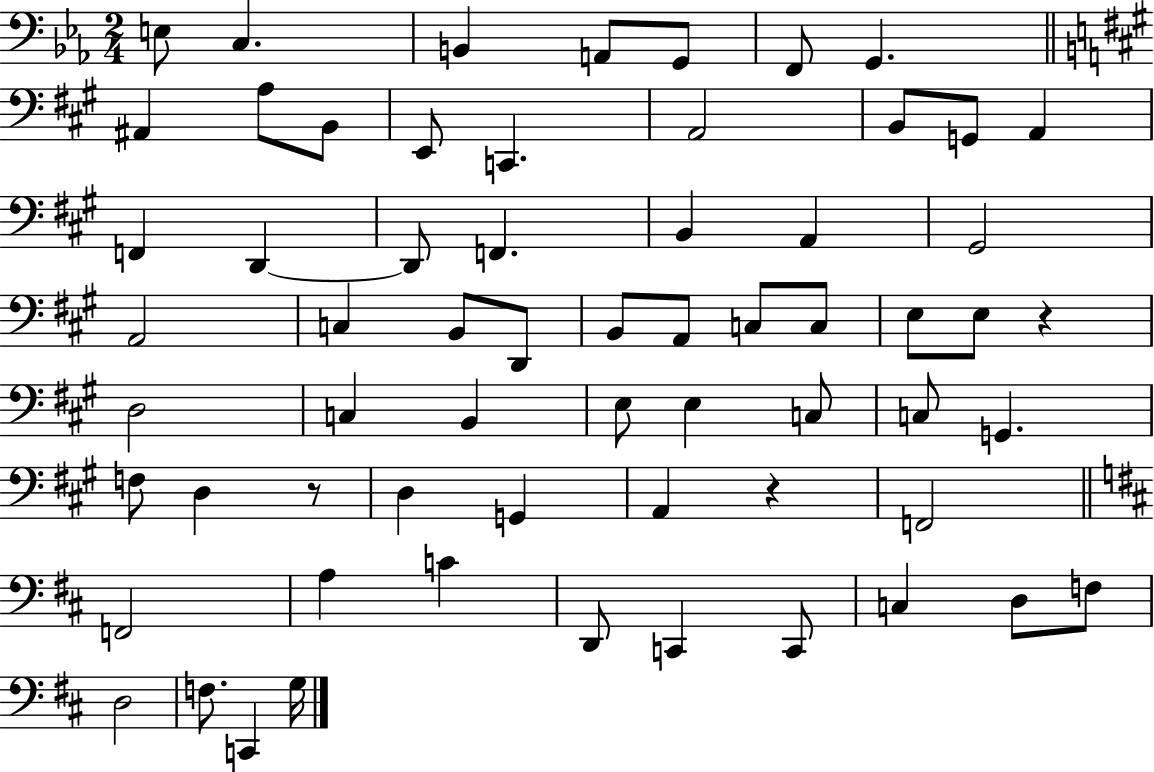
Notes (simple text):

E3/e C3/q. B2/q A2/e G2/e F2/e G2/q. A#2/q A3/e B2/e E2/e C2/q. A2/h B2/e G2/e A2/q F2/q D2/q D2/e F2/q. B2/q A2/q G#2/h A2/h C3/q B2/e D2/e B2/e A2/e C3/e C3/e E3/e E3/e R/q D3/h C3/q B2/q E3/e E3/q C3/e C3/e G2/q. F3/e D3/q R/e D3/q G2/q A2/q R/q F2/h F2/h A3/q C4/q D2/e C2/q C2/e C3/q D3/e F3/e D3/h F3/e. C2/q G3/s